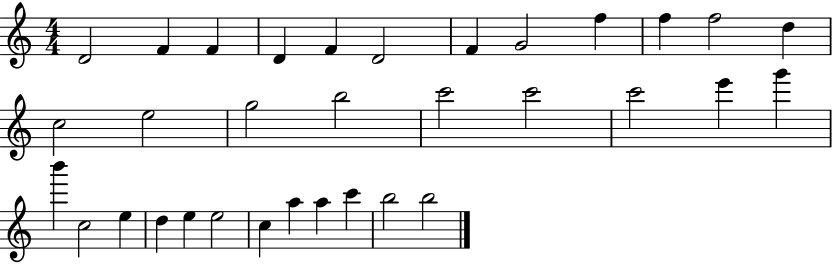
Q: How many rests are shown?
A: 0